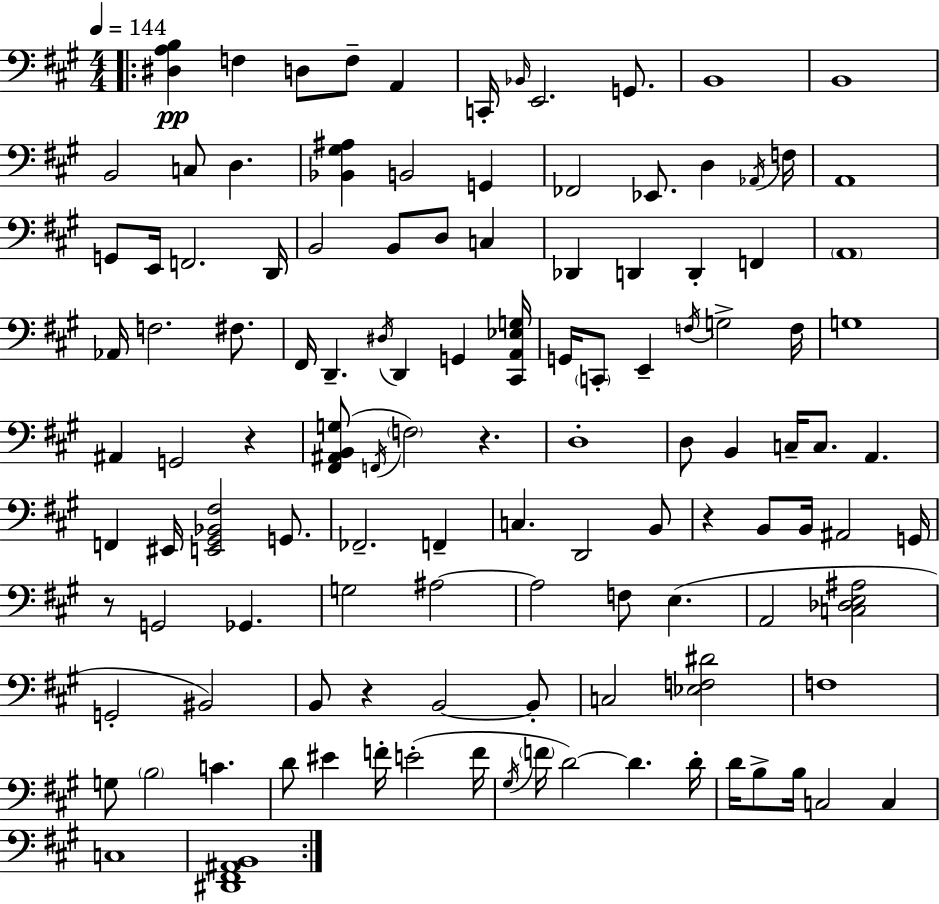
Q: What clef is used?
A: bass